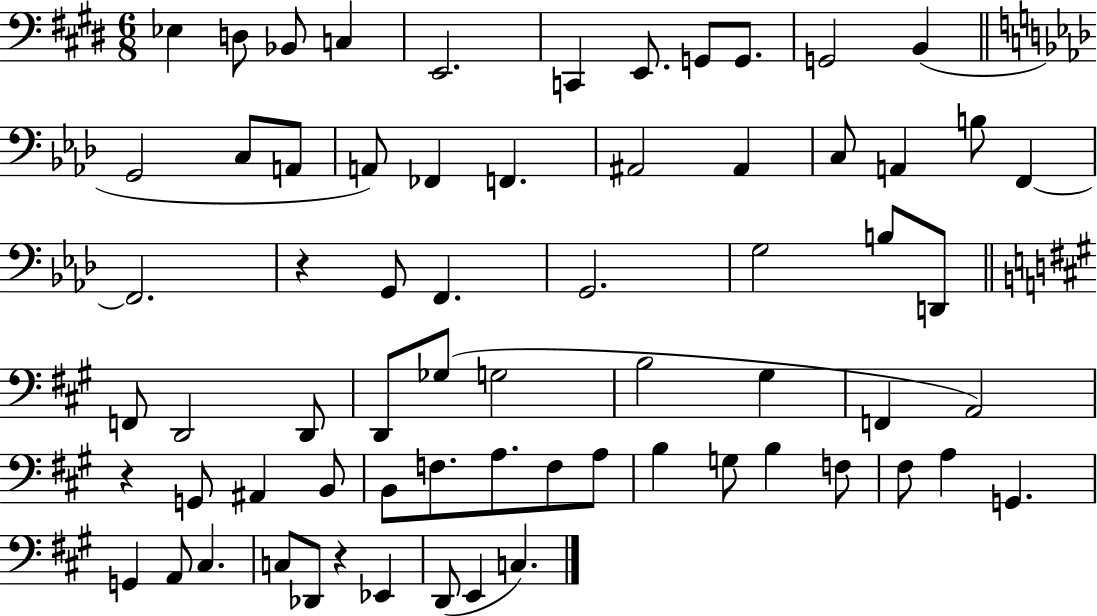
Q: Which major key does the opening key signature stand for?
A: E major